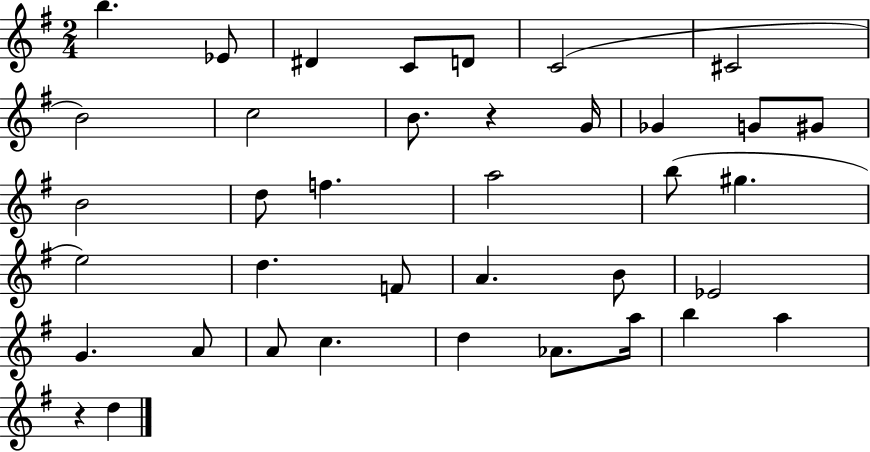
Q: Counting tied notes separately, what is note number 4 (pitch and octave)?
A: C4